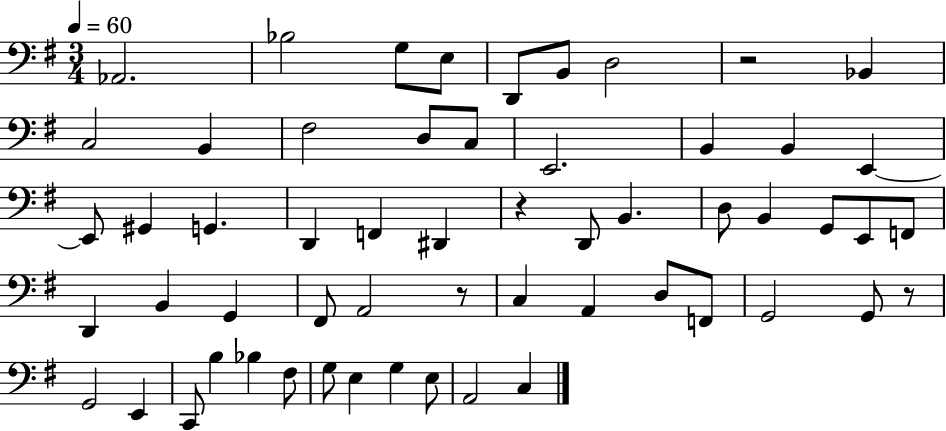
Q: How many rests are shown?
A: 4